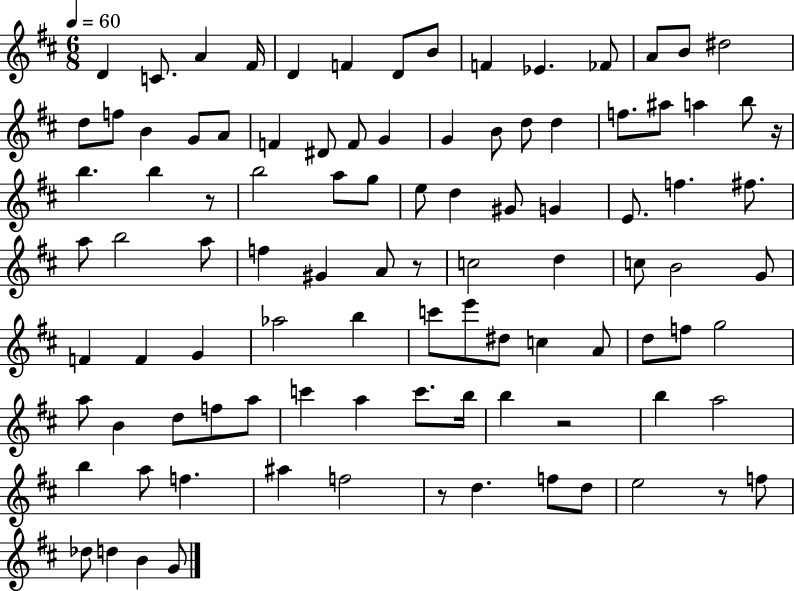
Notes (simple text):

D4/q C4/e. A4/q F#4/s D4/q F4/q D4/e B4/e F4/q Eb4/q. Fb4/e A4/e B4/e D#5/h D5/e F5/e B4/q G4/e A4/e F4/q D#4/e F4/e G4/q G4/q B4/e D5/e D5/q F5/e. A#5/e A5/q B5/e R/s B5/q. B5/q R/e B5/h A5/e G5/e E5/e D5/q G#4/e G4/q E4/e. F5/q. F#5/e. A5/e B5/h A5/e F5/q G#4/q A4/e R/e C5/h D5/q C5/e B4/h G4/e F4/q F4/q G4/q Ab5/h B5/q C6/e E6/e D#5/e C5/q A4/e D5/e F5/e G5/h A5/e B4/q D5/e F5/e A5/e C6/q A5/q C6/e. B5/s B5/q R/h B5/q A5/h B5/q A5/e F5/q. A#5/q F5/h R/e D5/q. F5/e D5/e E5/h R/e F5/e Db5/e D5/q B4/q G4/e